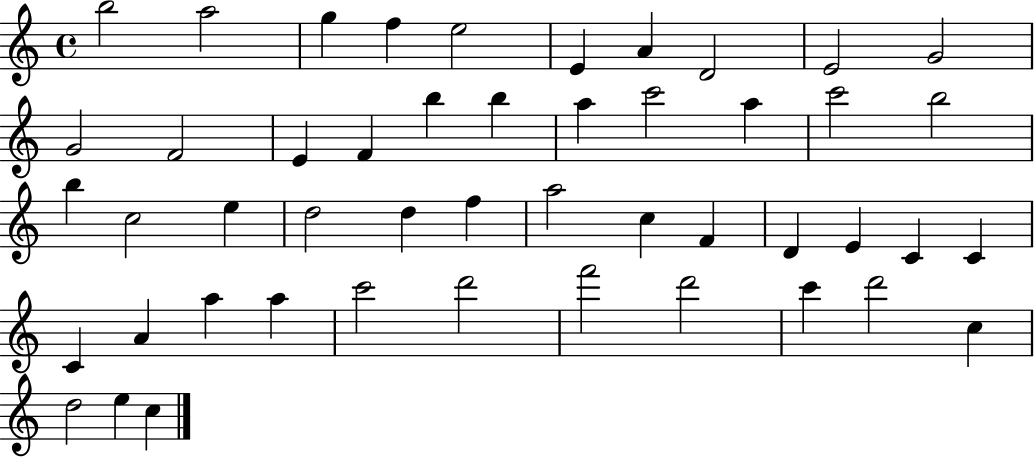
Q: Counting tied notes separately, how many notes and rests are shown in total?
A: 48